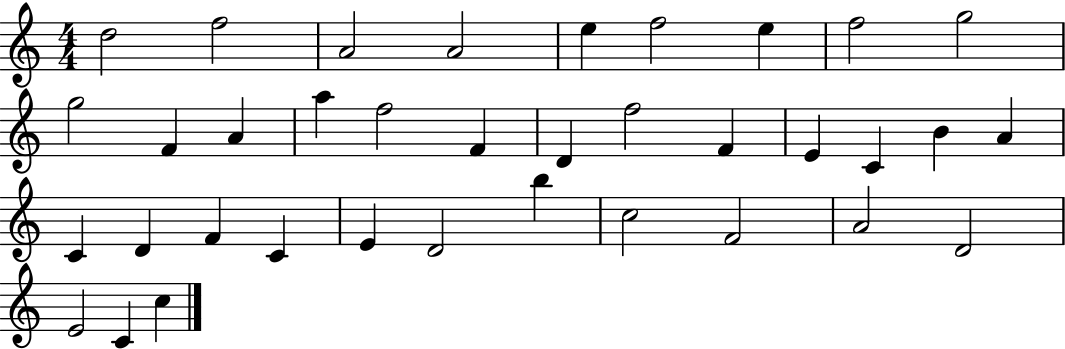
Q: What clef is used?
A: treble